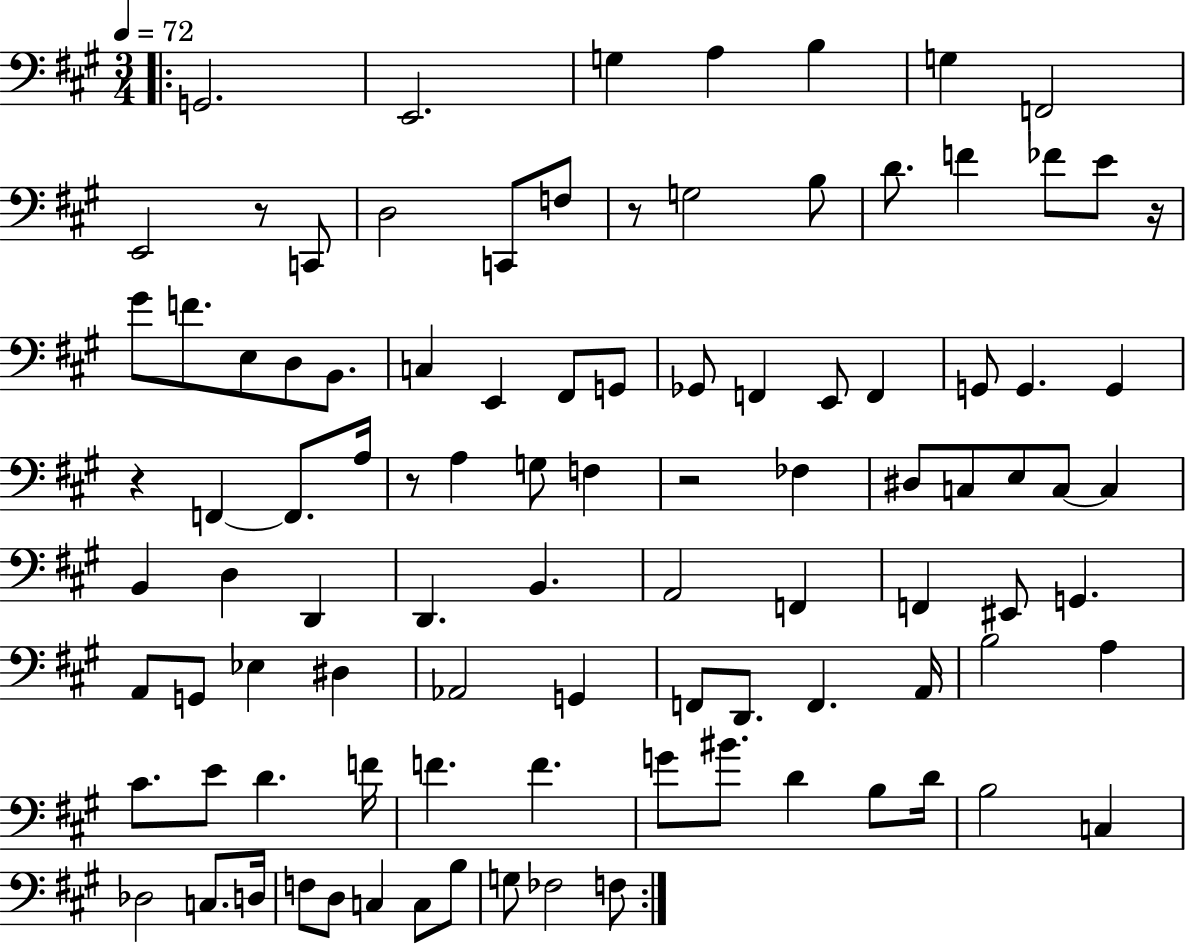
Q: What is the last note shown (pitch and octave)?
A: F3